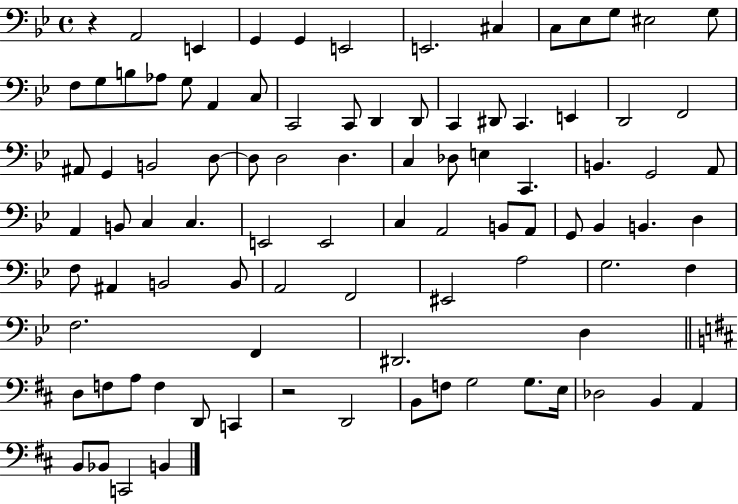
R/q A2/h E2/q G2/q G2/q E2/h E2/h. C#3/q C3/e Eb3/e G3/e E#3/h G3/e F3/e G3/e B3/e Ab3/e G3/e A2/q C3/e C2/h C2/e D2/q D2/e C2/q D#2/e C2/q. E2/q D2/h F2/h A#2/e G2/q B2/h D3/e D3/e D3/h D3/q. C3/q Db3/e E3/q C2/q. B2/q. G2/h A2/e A2/q B2/e C3/q C3/q. E2/h E2/h C3/q A2/h B2/e A2/e G2/e Bb2/q B2/q. D3/q F3/e A#2/q B2/h B2/e A2/h F2/h E#2/h A3/h G3/h. F3/q F3/h. F2/q D#2/h. D3/q D3/e F3/e A3/e F3/q D2/e C2/q R/h D2/h B2/e F3/e G3/h G3/e. E3/s Db3/h B2/q A2/q B2/e Bb2/e C2/h B2/q